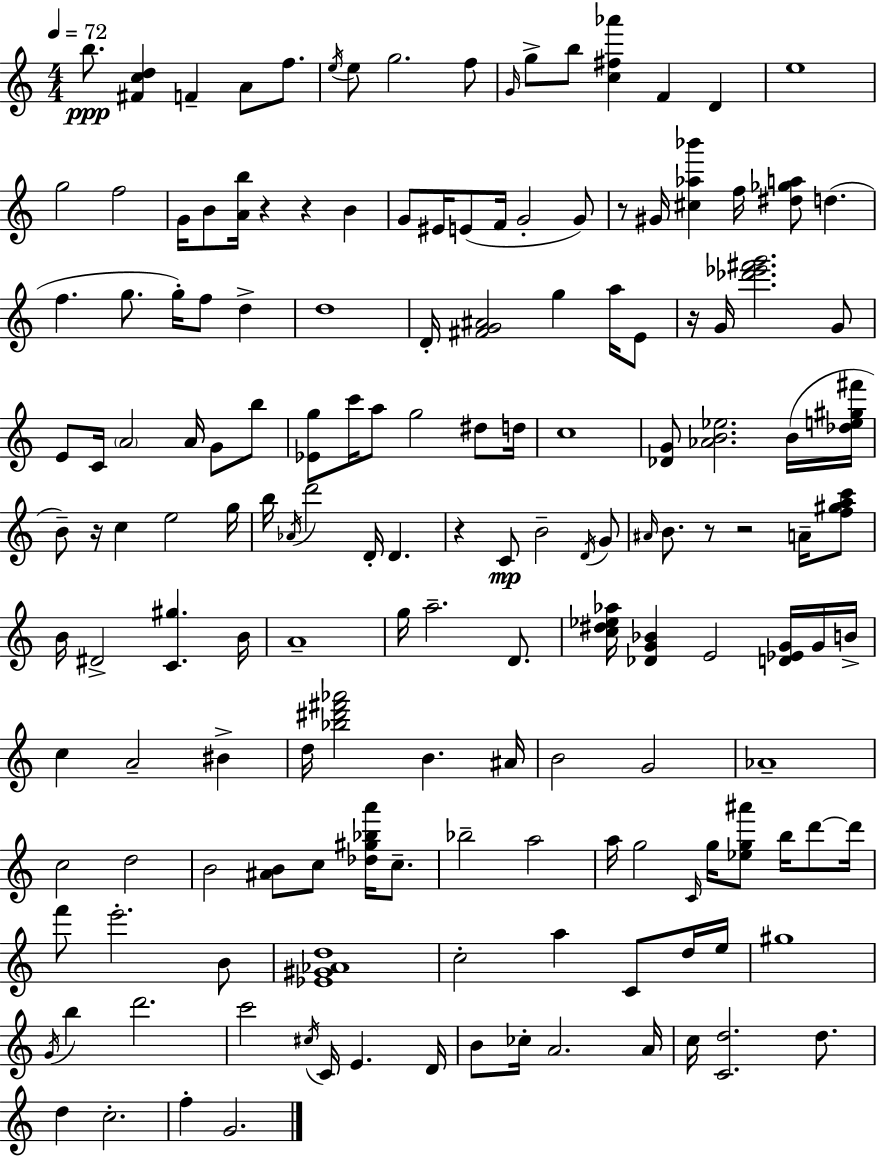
X:1
T:
M:4/4
L:1/8
Q:1/4=72
K:C
!ppp!b3/2 [^Fcd]2 !tenuto!=F2 A =f3/2 | {/e/2} e g6 f | {G/2} !accent!g b [c^f_a']2 =F2 D2 | e8 |
g4 f4 | G/2 B [Ab]/2 z2 z2 B2 | G ^E/2 (=E F/2 .G4 G) | z ^G/2 [^c_a_b']2 f/2 [^d_g=a] (=d3 |
f3 g3/2 .g/2) f !accent!d2 | d8 | .D/2 [^FG^A]4 g2 =a/2 E | z/2 G/2 [_d'_e'^f'g']6 G |
E C/2 A4 A/2 G b | [_Eg] c'/2 a g4 ^d =d/2 | c8 | [_DG] [_AB_e]6 (B/2 [_d=e^g^f']/2 |
!tenuto!B) z/2 c2 e4 g/2 | b/2 {/_A/2} d'4 .D/2 D3 | z2 !mp!C !tenuto!B4 {/D/2} G | {^A/2} B3/2 z z4 !tenuto!=A/2 [f^g=ac'] |
B/2 !accent!^D4 [C^g]3 B/2 | !tenuto!A8 | g/2 !tenuto!a6 D3/2 | [c^d_e_a]/2 [_DG_B]2 =E4 [=D_EG]/2 G/2 !accent!=B/2 |
c2 !tenuto!A4 !accent!^B2 | d/2 [_b^d'^f'_a']4 =B3 ^A/2 | B4 G4 | !tenuto!_A8 |
c4 d4 | B4 [^AB] c [_d^g_b=a']/2 !tenuto!c3/2 | !tenuto!_b4 a4 | a/2 g4 {C/2} g/2 [_eg^a'] b/2 d'- d'/2 |
f' .e'6 B | [_E^G_Ad]8 | .c4 a2 C d/2 e/2 | ^g8 |
{/G/2} b2 d'6 | c'4 {/^c/2} =C/2 E3 D/2 | B ._c/2 A6 A/2 | c/2 [Cd]6 d3/2 |
d2 .c6 | .f2 G6 |]